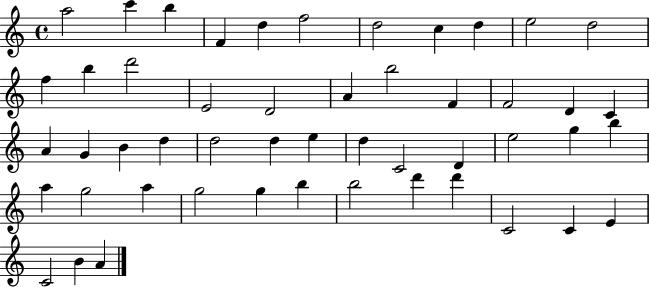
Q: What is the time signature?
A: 4/4